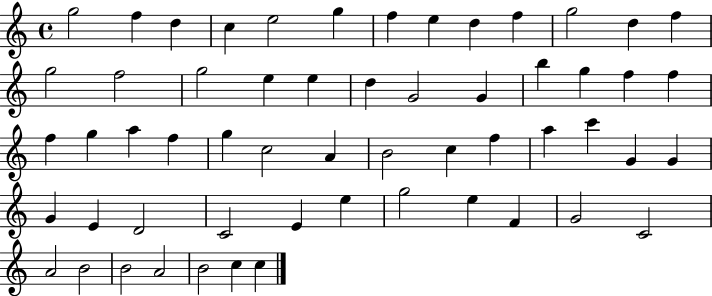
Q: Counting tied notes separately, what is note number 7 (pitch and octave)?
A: F5